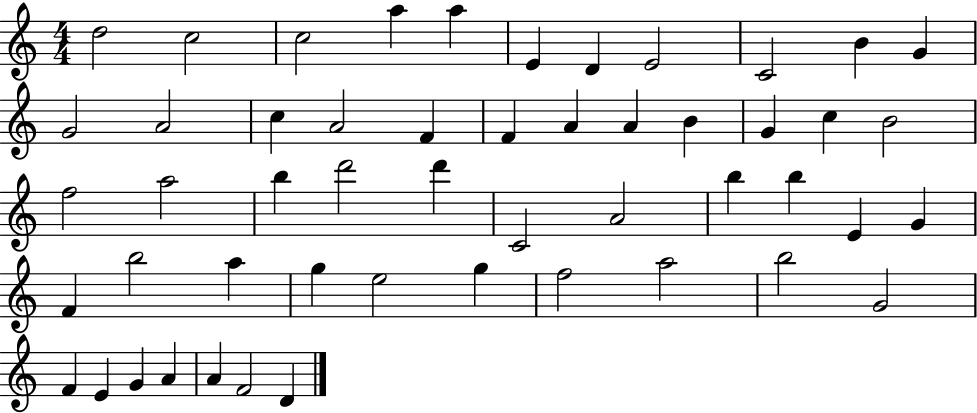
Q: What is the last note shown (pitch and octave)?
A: D4